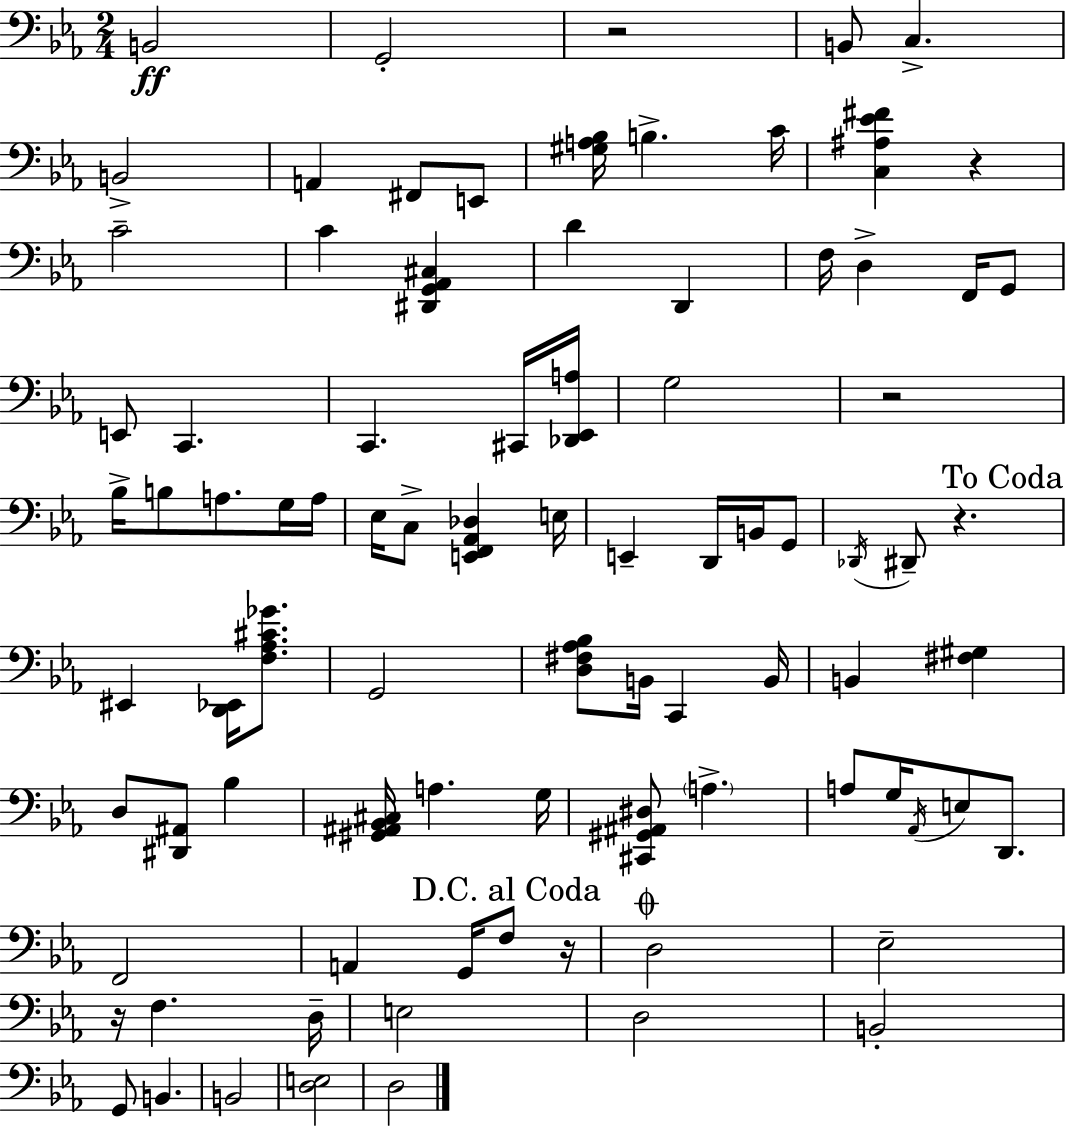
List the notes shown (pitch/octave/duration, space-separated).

B2/h G2/h R/h B2/e C3/q. B2/h A2/q F#2/e E2/e [G#3,A3,Bb3]/s B3/q. C4/s [C3,A#3,Eb4,F#4]/q R/q C4/h C4/q [D#2,G2,Ab2,C#3]/q D4/q D2/q F3/s D3/q F2/s G2/e E2/e C2/q. C2/q. C#2/s [Db2,Eb2,A3]/s G3/h R/h Bb3/s B3/e A3/e. G3/s A3/s Eb3/s C3/e [E2,F2,Ab2,Db3]/q E3/s E2/q D2/s B2/s G2/e {Db2/s} D#2/e R/q. E#2/q [D2,Eb2]/s [F3,Ab3,C#4,Gb4]/e. G2/h [D3,F#3,Ab3,Bb3]/e B2/s C2/q B2/s B2/q [F#3,G#3]/q D3/e [D#2,A#2]/e Bb3/q [G#2,A#2,Bb2,C#3]/s A3/q. G3/s [C#2,G#2,A#2,D#3]/e A3/q. A3/e G3/s {Ab2/s} E3/e D2/e. F2/h A2/q G2/s F3/e R/s D3/h Eb3/h R/s F3/q. D3/s E3/h D3/h B2/h G2/e B2/q. B2/h [D3,E3]/h D3/h